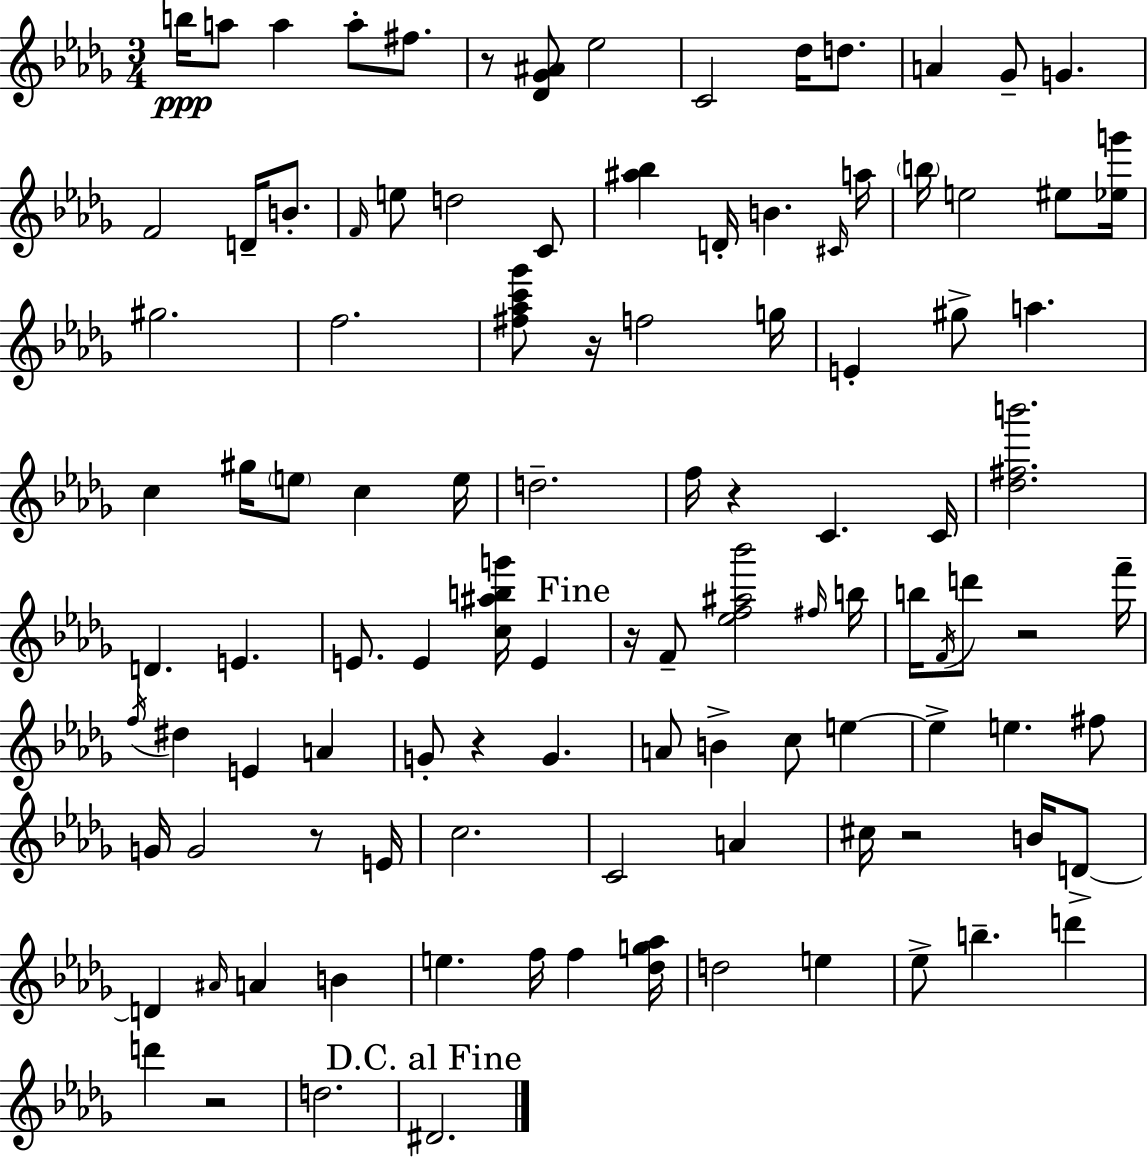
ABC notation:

X:1
T:
M:3/4
L:1/8
K:Bbm
!ppp!=b/2 =a =a2 .=a ^f3/2 | z [DG^A] e4 | C4 d/2 =d3/2 | =A2 !tenuto!G =G3 |
F4 !tenuto!=D/2 .=B3/2 | {F/2} =e =d4 C | [^ab]2 .=D/2 =B3 {^C/2} =a/2 | =b/2 =e4 ^e [_e=g']/2 |
^g6 | f6 | [^fac'g'] z/2 =f4 =g/2 | .=E2 !accent!^g =a3 |
c2 ^g/2 =e c2 =e/2 | !tenuto!=d6 | f/2 z2 C3 C/2 | [d^f=b']6 |
=D3 =E3 | =E3/2 =E2 [c^a=b=g']/2 =E2 "^Fine"| z/2 !tenuto!F [ef^ab']4 {^f/2} =b/2 | =b/2 {/F/2} =d' z4 !tenuto!f'/2 |
{/f/2} ^d2 =E2 =A2 | .=G z2 =G3 | =A !accent!=B2 c =e2- | !accent!=e2 =e3 ^f |
=G/2 =G4 z =E/2 | c6 | C4 =A2 | ^c/2 z4 =B/2 !accent!=D- |
=D2 {^A/2} =A2 =B2 | =e3 f/2 f2 [d=ga]/2 | =d4 =e2 | !accent!e !tenuto!=b3 =d'2 |
=d'2 z4 | =d6 | ^D6 "^D.C. al Fine"|]